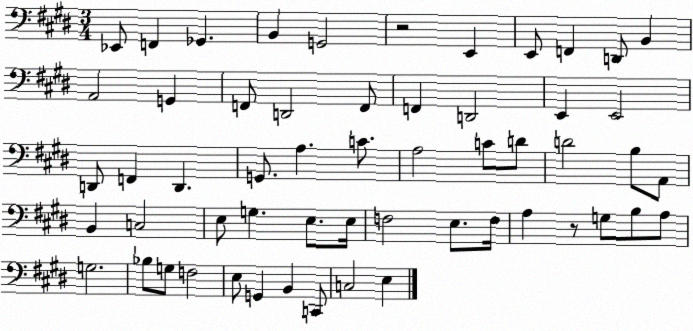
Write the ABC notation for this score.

X:1
T:
M:3/4
L:1/8
K:E clef=bass
_E,, =F,,2 _G,,3 | B,,2 =G,,4 | z4 E,,2 | E,, =F,,2 =D,, B,,2 |
A,,4 =G,,2 | =F,, =D,,4 =F,, | =F,,2 =D,,4 | E,,2 E,,4 |
=D,, =F,,2 =D,,3 | =G,,3/2 A,3 =C3/2 | A,4 =C =D | =D4 B, A,, |
B,,2 =C,4 | E, =G,3 E,3/2 E,/2 | =F,4 E,3/2 =F,/2 | A,2 z =G, B, A, |
=G,6 | _B, =G, =F,4 | E, =G,,2 B,,2 =C,, | =C,4 E,2 |]